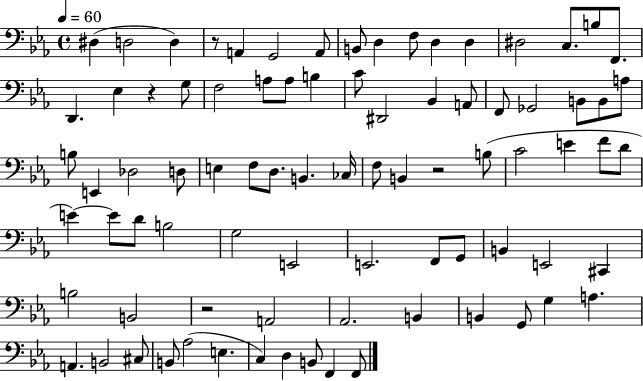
{
  \clef bass
  \time 4/4
  \defaultTimeSignature
  \key ees \major
  \tempo 4 = 60
  dis4( d2 d4) | r8 a,4 g,2 a,8 | b,8 d4 f8 d4 d4 | dis2 c8. b8 f,8. | \break d,4. ees4 r4 g8 | f2 a8 a8 b4 | c'8 dis,2 bes,4 a,8 | f,8 ges,2 b,8 b,8 a8 | \break b8 e,4 des2 d8 | e4 f8 d8. b,4. ces16 | f8 b,4 r2 b8( | c'2 e'4 f'8 d'8 | \break e'4~) e'8 d'8 b2 | g2 e,2 | e,2. f,8 g,8 | b,4 e,2 cis,4 | \break b2 b,2 | r2 a,2 | aes,2. b,4 | b,4 g,8 g4 a4. | \break a,4. b,2 cis8 | b,8 aes2( e4. | c4) d4 b,8 f,4 f,8 | \bar "|."
}